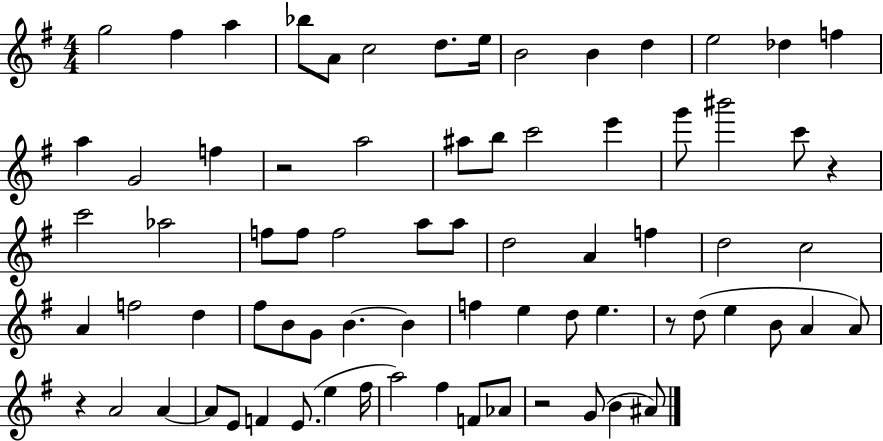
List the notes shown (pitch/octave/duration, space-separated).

G5/h F#5/q A5/q Bb5/e A4/e C5/h D5/e. E5/s B4/h B4/q D5/q E5/h Db5/q F5/q A5/q G4/h F5/q R/h A5/h A#5/e B5/e C6/h E6/q G6/e B#6/h C6/e R/q C6/h Ab5/h F5/e F5/e F5/h A5/e A5/e D5/h A4/q F5/q D5/h C5/h A4/q F5/h D5/q F#5/e B4/e G4/e B4/q. B4/q F5/q E5/q D5/e E5/q. R/e D5/e E5/q B4/e A4/q A4/e R/q A4/h A4/q A4/e E4/e F4/q E4/e. E5/q F#5/s A5/h F#5/q F4/e Ab4/e R/h G4/e B4/q A#4/e